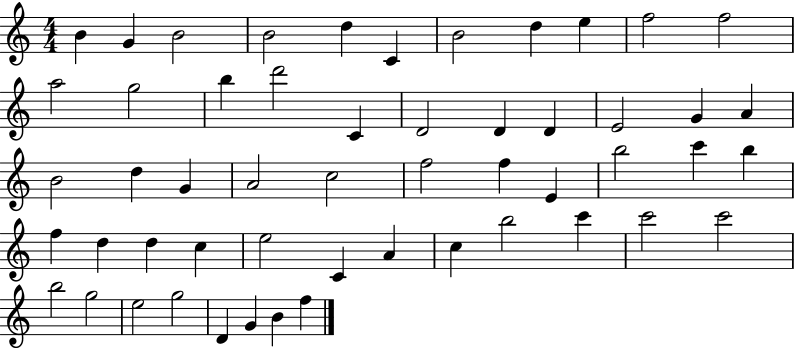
B4/q G4/q B4/h B4/h D5/q C4/q B4/h D5/q E5/q F5/h F5/h A5/h G5/h B5/q D6/h C4/q D4/h D4/q D4/q E4/h G4/q A4/q B4/h D5/q G4/q A4/h C5/h F5/h F5/q E4/q B5/h C6/q B5/q F5/q D5/q D5/q C5/q E5/h C4/q A4/q C5/q B5/h C6/q C6/h C6/h B5/h G5/h E5/h G5/h D4/q G4/q B4/q F5/q